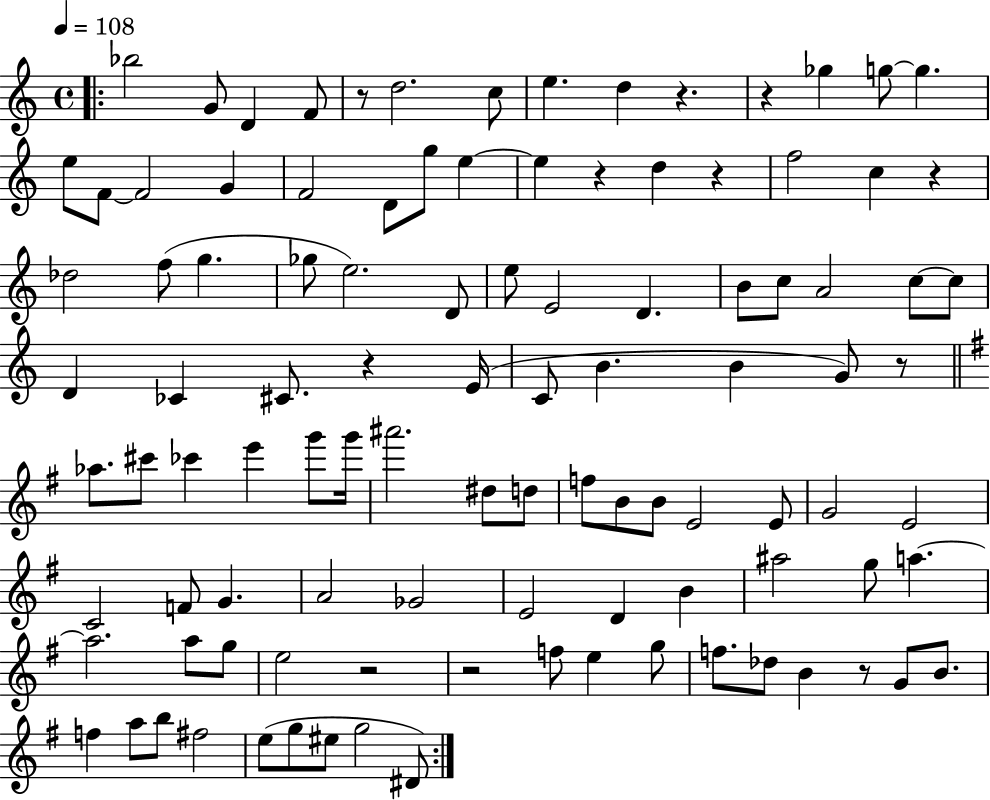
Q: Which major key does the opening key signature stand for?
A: C major